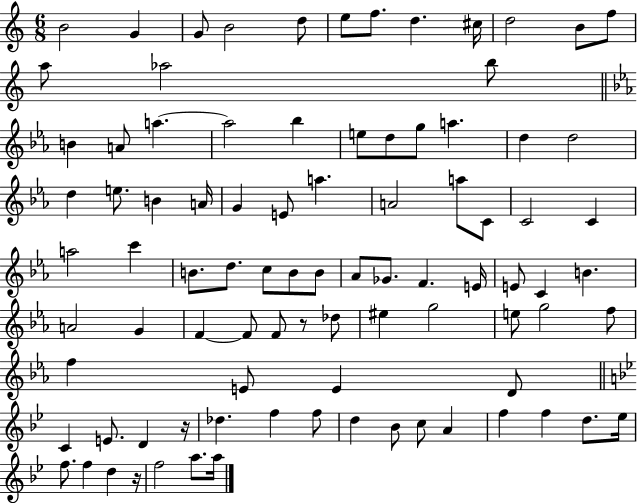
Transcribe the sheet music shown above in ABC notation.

X:1
T:
M:6/8
L:1/8
K:C
B4 G2 | G B4 d | e f3/2 d3 ^c/2 | d4 B f |
a _a4 b ||
K:Cm
=B2 =A =a3- | =a4 b2 | =e d g =a3 | d2 d4 |
d2 =e3/2 =B2 =A/2 | G2 =E =a3 | =A4 =a C | C4 C2 |
=a4 c'2 | =B3/2 d3/2 c =B =B | A _G3/2 F3 =E/2 | =E C2 =B3 |
=A4 G2 | F2- F F z _d | ^e2 g4 | =e g4 f |
f2 =E =E2 D ||
K:Bb
C2 =E3/2 D2 z/2 | _d3 f2 f | d2 B c A2 | f2 f2 d3/2 e/2 |
f3/2 f2 d2 z/2 | f4 a3/2 a/2 |]